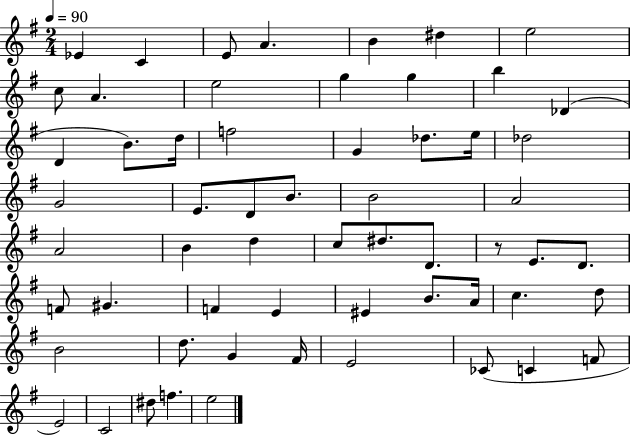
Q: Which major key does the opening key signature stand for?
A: G major